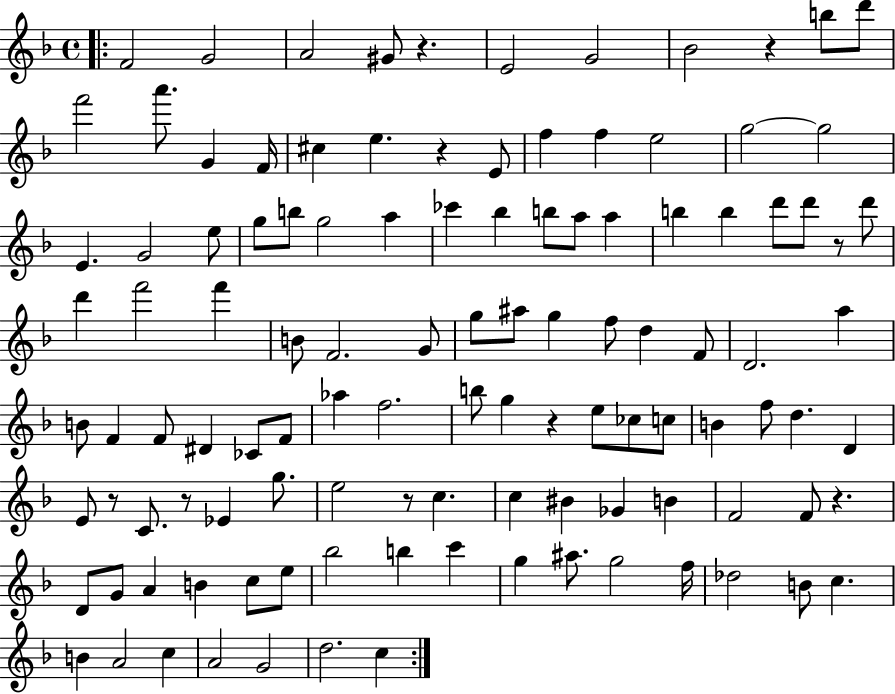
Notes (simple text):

F4/h G4/h A4/h G#4/e R/q. E4/h G4/h Bb4/h R/q B5/e D6/e F6/h A6/e. G4/q F4/s C#5/q E5/q. R/q E4/e F5/q F5/q E5/h G5/h G5/h E4/q. G4/h E5/e G5/e B5/e G5/h A5/q Cb6/q Bb5/q B5/e A5/e A5/q B5/q B5/q D6/e D6/e R/e D6/e D6/q F6/h F6/q B4/e F4/h. G4/e G5/e A#5/e G5/q F5/e D5/q F4/e D4/h. A5/q B4/e F4/q F4/e D#4/q Cb4/e F4/e Ab5/q F5/h. B5/e G5/q R/q E5/e Cb5/e C5/e B4/q F5/e D5/q. D4/q E4/e R/e C4/e. R/e Eb4/q G5/e. E5/h R/e C5/q. C5/q B#4/q Gb4/q B4/q F4/h F4/e R/q. D4/e G4/e A4/q B4/q C5/e E5/e Bb5/h B5/q C6/q G5/q A#5/e. G5/h F5/s Db5/h B4/e C5/q. B4/q A4/h C5/q A4/h G4/h D5/h. C5/q